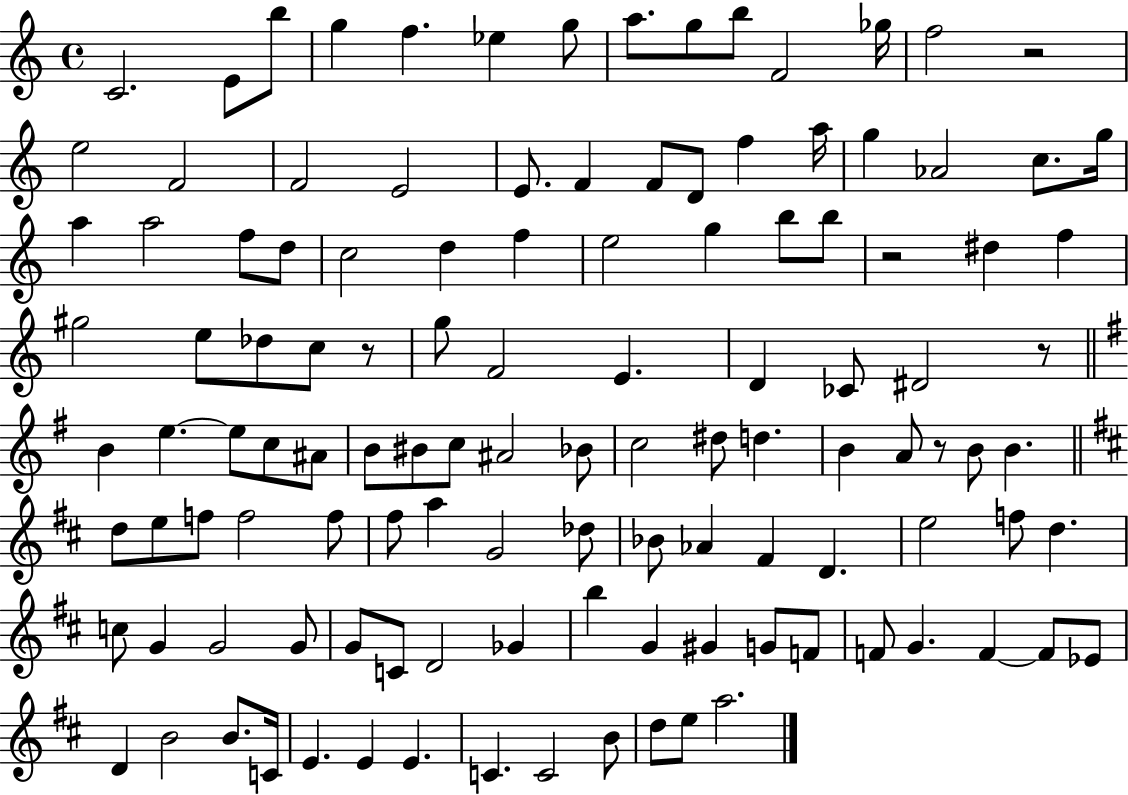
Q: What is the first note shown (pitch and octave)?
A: C4